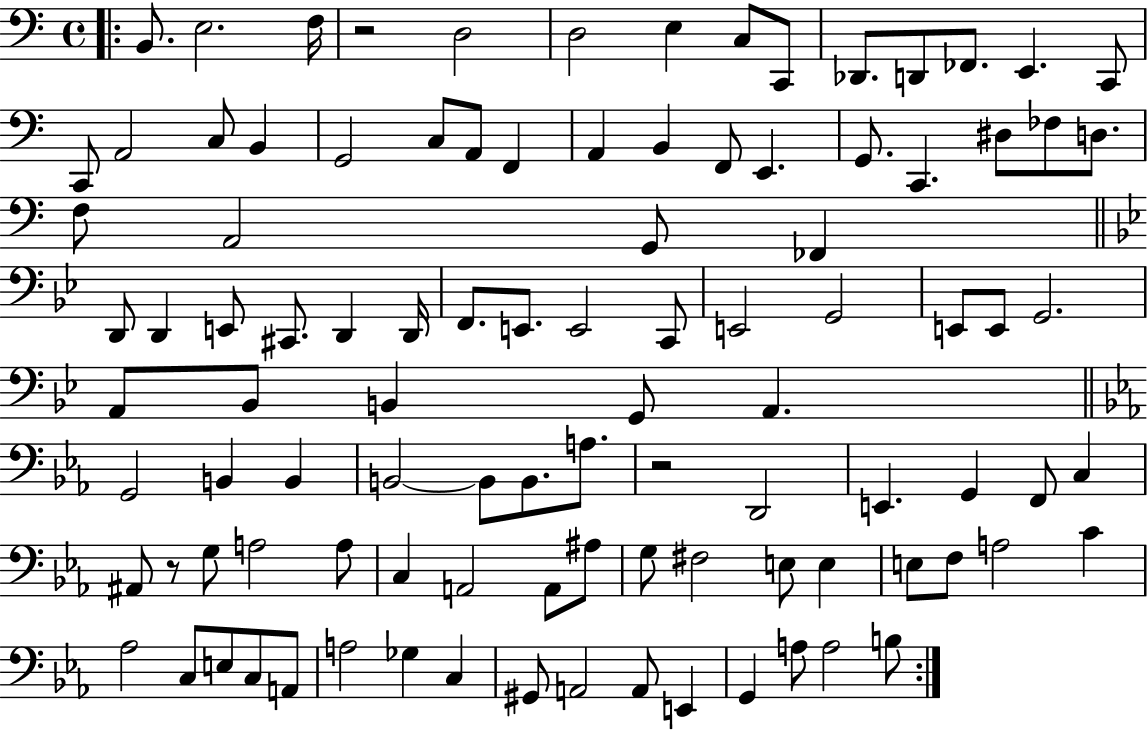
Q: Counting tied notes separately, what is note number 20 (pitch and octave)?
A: A2